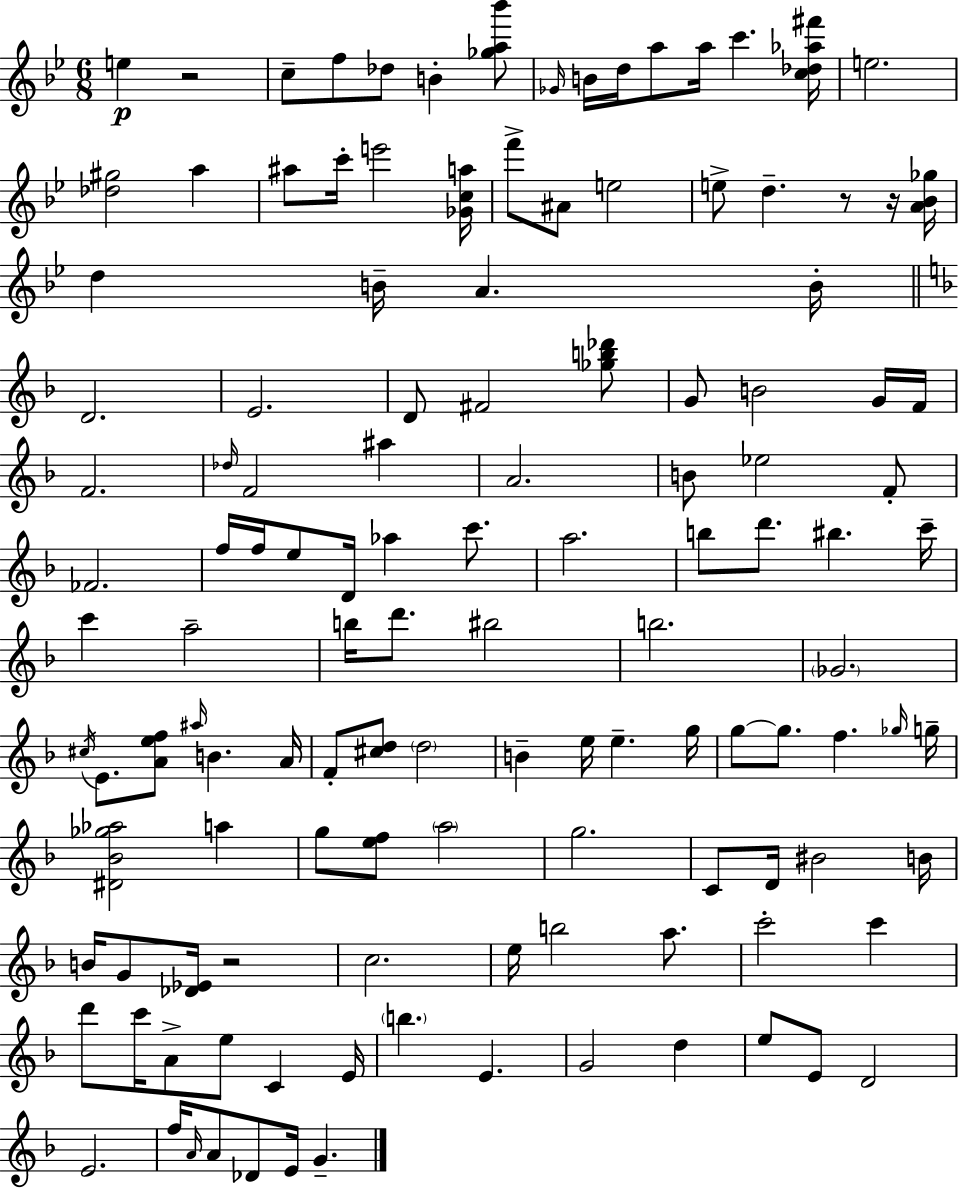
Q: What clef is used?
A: treble